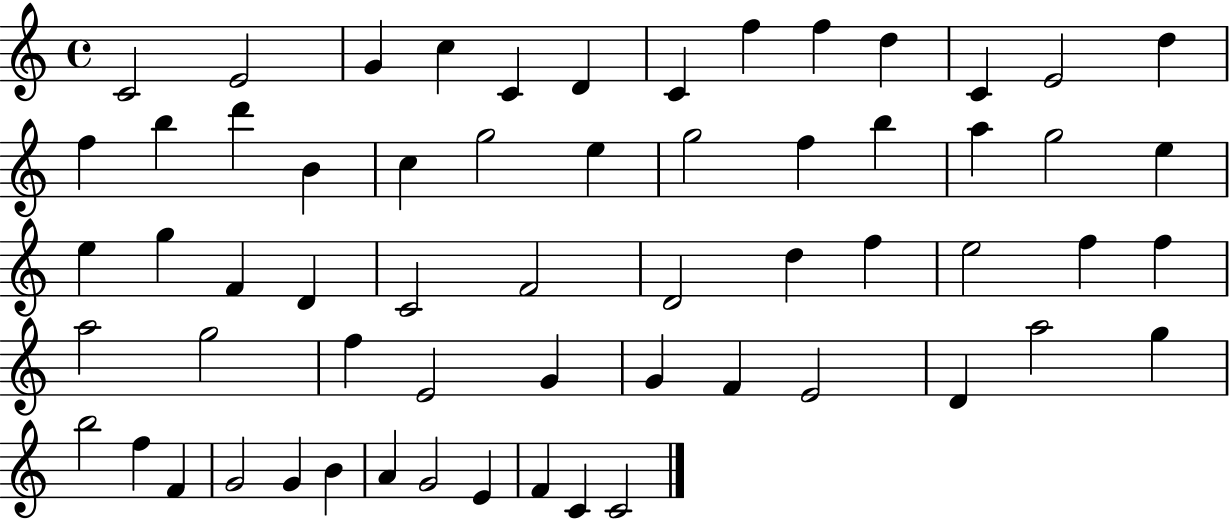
C4/h E4/h G4/q C5/q C4/q D4/q C4/q F5/q F5/q D5/q C4/q E4/h D5/q F5/q B5/q D6/q B4/q C5/q G5/h E5/q G5/h F5/q B5/q A5/q G5/h E5/q E5/q G5/q F4/q D4/q C4/h F4/h D4/h D5/q F5/q E5/h F5/q F5/q A5/h G5/h F5/q E4/h G4/q G4/q F4/q E4/h D4/q A5/h G5/q B5/h F5/q F4/q G4/h G4/q B4/q A4/q G4/h E4/q F4/q C4/q C4/h